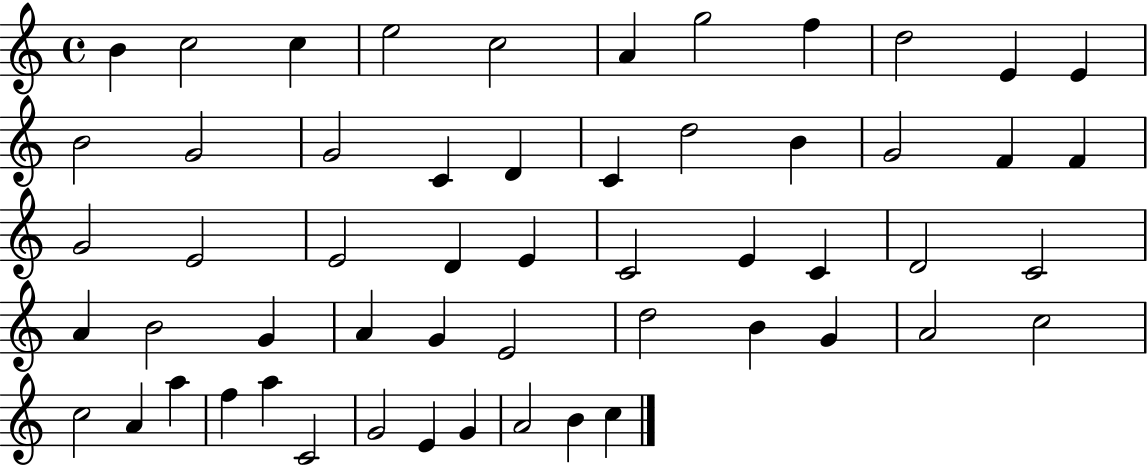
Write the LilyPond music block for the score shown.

{
  \clef treble
  \time 4/4
  \defaultTimeSignature
  \key c \major
  b'4 c''2 c''4 | e''2 c''2 | a'4 g''2 f''4 | d''2 e'4 e'4 | \break b'2 g'2 | g'2 c'4 d'4 | c'4 d''2 b'4 | g'2 f'4 f'4 | \break g'2 e'2 | e'2 d'4 e'4 | c'2 e'4 c'4 | d'2 c'2 | \break a'4 b'2 g'4 | a'4 g'4 e'2 | d''2 b'4 g'4 | a'2 c''2 | \break c''2 a'4 a''4 | f''4 a''4 c'2 | g'2 e'4 g'4 | a'2 b'4 c''4 | \break \bar "|."
}